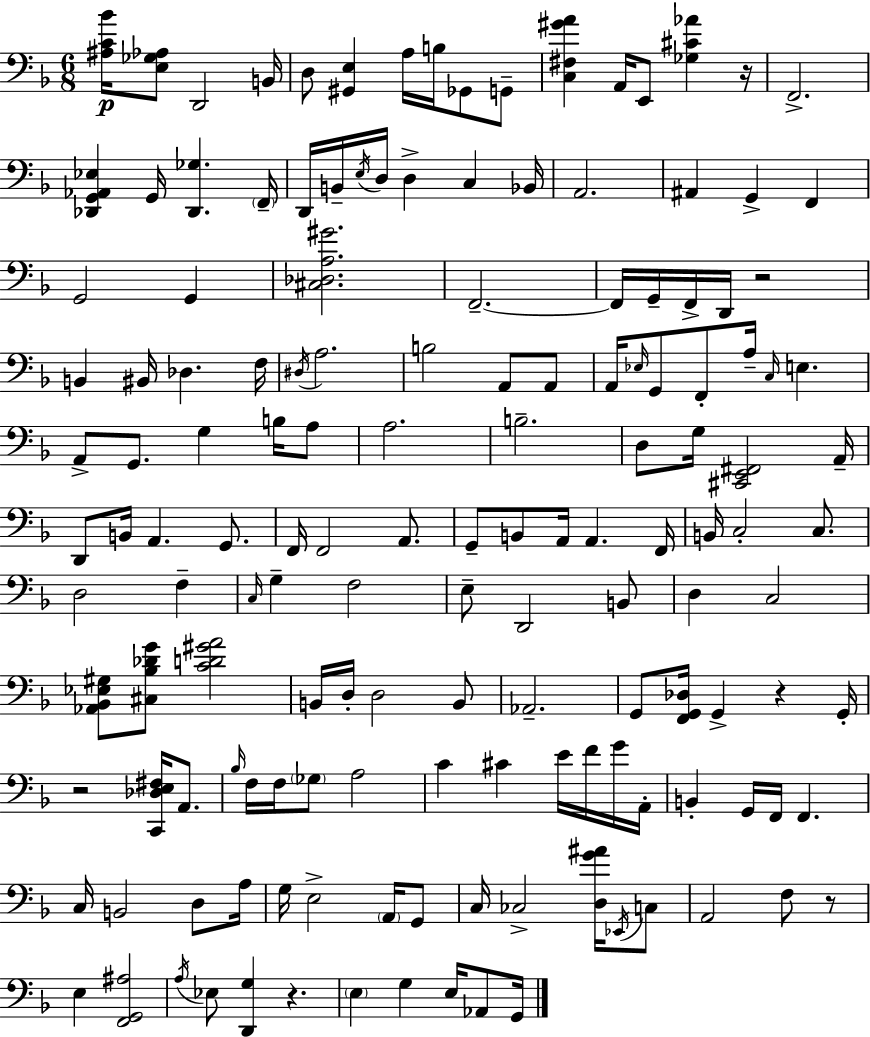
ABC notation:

X:1
T:
M:6/8
L:1/8
K:F clef=bass
!p![^A,CB]/2 [E,_G,_A,] D,,4 =B,,/2 | D, [^G,,E,]2 A,/2 =B,/2 _G,, !tenuto!=G,, | [C,^F,^GA]2 A,,/2 E,, [_G,^C_A]2 z/2 | !accent!F,,6 |
[_D,,G,,_A,,_E,]2 G,,/2 [_D,,_G,]3 !tenuto!F,,/2 | D,,/2 !tenuto!=B,,/2 {/E,/2} D,/2 !accent!D,2 C,2 _B,,/2 | A,,6 | ^A,,2 !accent!G,,2 F,,2 |
G,,4 G,,2 | [^C,_D,A,^G]6 | !tenuto!F,,6- | F,,/2 !tenuto!G,,/2 !accent!F,,/2 D,,/2 z4 |
=B,,2 ^B,,/2 _D,3 F,/2 | {/^D,/2} A,6 | =B,4 A,, A,, | A,,/2 {_E,/2} G,, .F,, !tenuto!A,/2 {C,/2} =E,3 |
!accent!A,, G,,3/2 G,2 =B,/2 A, | A,6 | !tenuto!=B,6 | D, G,/2 [^C,,E,,^F,,]4 !tenuto!A,,/2 |
D,, =B,,/2 A,,3 G,,3/2 | F,,/2 F,,4 A,,3/2 | !tenuto!G,, =B,, A,,/2 A,,3 F,,/2 | =B,,/2 .C,4 C,3/2 |
D,4 !tenuto!F,2 | {C,/2} !tenuto!G,2 F,4 | !tenuto!E, D,,4 =B,, | D,2 C,4 |
[_A,,B,,_E,^G,] [^C,B,_D=G] [=C=D^G=A]4 | =B,,/2 .D,/2 D,4 =B,, | !tenuto!_A,,6 | G,, [F,,G,,_D,]/2 !accent!G,,2 z2 .G,,/2 |
z4 [C,,_D,E,^F,]/2 A,,3/2 | {B,/2} F,/2 F,/2 _G, A,4 | C2 ^C2 E/2 F/2 G/2 .A,,/2 | .=B,,2 G,,/2 F,,/2 F,,3 |
C,/2 =B,,4 D, A,/2 | G,/2 !accent!E,4 A,,/2 G,, | C,/2 !accent!_C,4 [D,G^A]/2 {/_E,,/2} =C, | A,,4 F, z |
E,2 [F,,G,,^A,]4 | {/A,/2} _E, [D,,G,]2 z3 | E,2 G,2 E,/2 _A,, G,,/2 |]